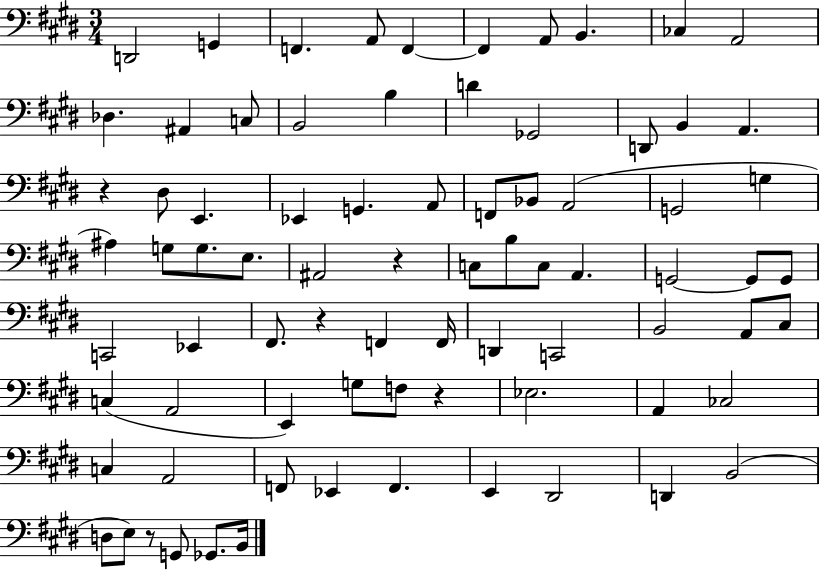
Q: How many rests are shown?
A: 5